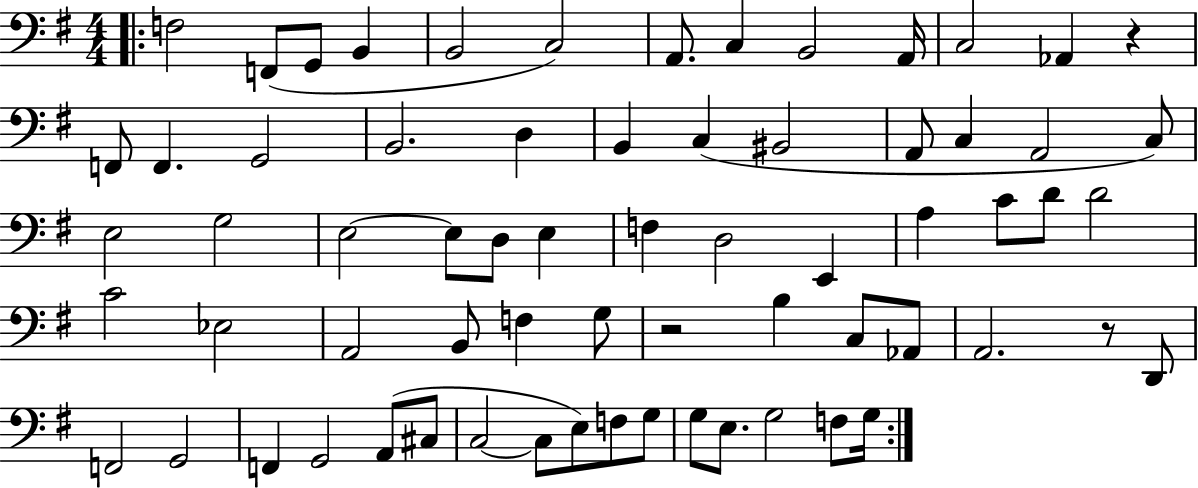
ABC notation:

X:1
T:
M:4/4
L:1/8
K:G clef=bass
|: =F,4 (=F,, G,, B,,2 | B,,4 C,4) | A,,3/2 C,2 B,,4 A,,/2 | C,4 _A,,2 z2 |
=F,, =F,,3 G,,4 | B,,6 D,2 | B,,2 (C,2 ^B,,4 | A,, C,2 A,,4 C,) |
E,4 G,4 | E,4- E, D, E,2 | =F,2 D,4 E,,2 | A,2 C D D4 |
C4 _E,4 | A,,4 B,, =F,2 G, | z4 B,2 C, _A,, | A,,6 z D,, |
=F,,4 G,,4 | =F,,2 G,,4 (A,, ^C, | C,4- C, E,) =F, G, | G, E,3/2 G,4 =F, G,/2 :|